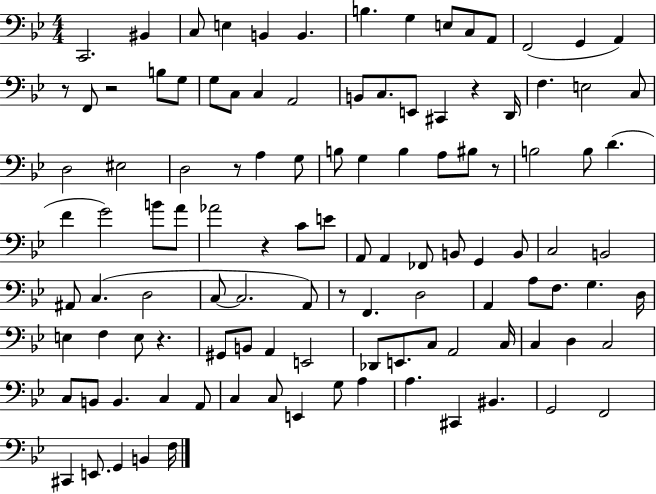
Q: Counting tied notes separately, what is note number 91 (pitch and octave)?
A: C3